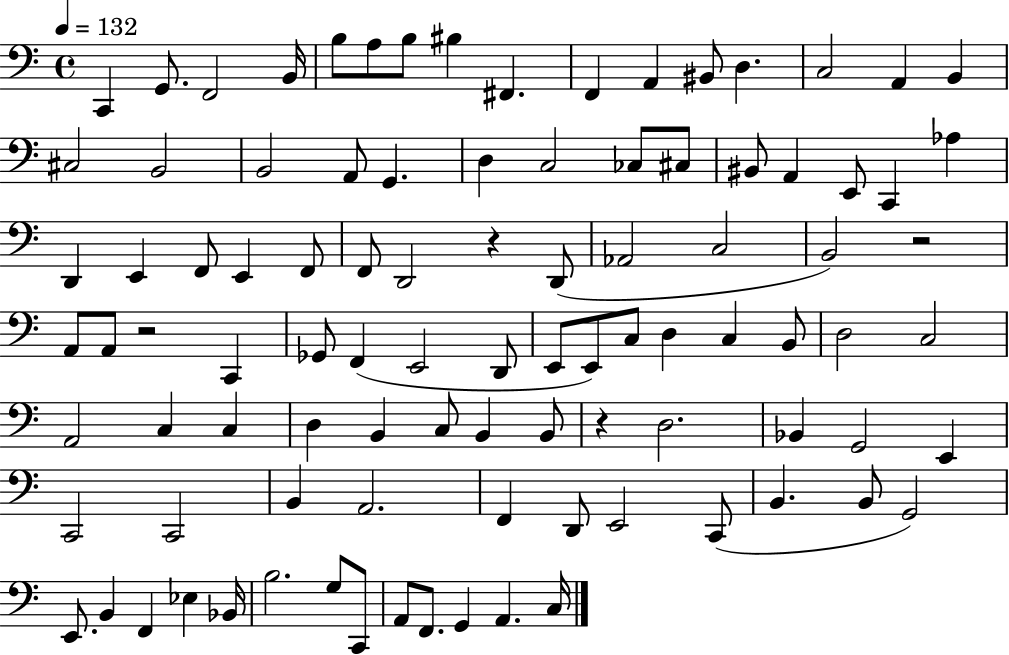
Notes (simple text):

C2/q G2/e. F2/h B2/s B3/e A3/e B3/e B#3/q F#2/q. F2/q A2/q B#2/e D3/q. C3/h A2/q B2/q C#3/h B2/h B2/h A2/e G2/q. D3/q C3/h Cb3/e C#3/e B#2/e A2/q E2/e C2/q Ab3/q D2/q E2/q F2/e E2/q F2/e F2/e D2/h R/q D2/e Ab2/h C3/h B2/h R/h A2/e A2/e R/h C2/q Gb2/e F2/q E2/h D2/e E2/e E2/e C3/e D3/q C3/q B2/e D3/h C3/h A2/h C3/q C3/q D3/q B2/q C3/e B2/q B2/e R/q D3/h. Bb2/q G2/h E2/q C2/h C2/h B2/q A2/h. F2/q D2/e E2/h C2/e B2/q. B2/e G2/h E2/e. B2/q F2/q Eb3/q Bb2/s B3/h. G3/e C2/e A2/e F2/e. G2/q A2/q. C3/s